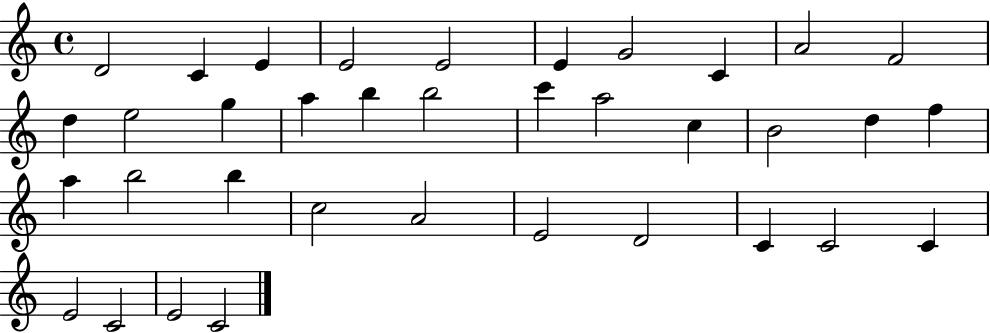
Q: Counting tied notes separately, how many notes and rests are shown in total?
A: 36